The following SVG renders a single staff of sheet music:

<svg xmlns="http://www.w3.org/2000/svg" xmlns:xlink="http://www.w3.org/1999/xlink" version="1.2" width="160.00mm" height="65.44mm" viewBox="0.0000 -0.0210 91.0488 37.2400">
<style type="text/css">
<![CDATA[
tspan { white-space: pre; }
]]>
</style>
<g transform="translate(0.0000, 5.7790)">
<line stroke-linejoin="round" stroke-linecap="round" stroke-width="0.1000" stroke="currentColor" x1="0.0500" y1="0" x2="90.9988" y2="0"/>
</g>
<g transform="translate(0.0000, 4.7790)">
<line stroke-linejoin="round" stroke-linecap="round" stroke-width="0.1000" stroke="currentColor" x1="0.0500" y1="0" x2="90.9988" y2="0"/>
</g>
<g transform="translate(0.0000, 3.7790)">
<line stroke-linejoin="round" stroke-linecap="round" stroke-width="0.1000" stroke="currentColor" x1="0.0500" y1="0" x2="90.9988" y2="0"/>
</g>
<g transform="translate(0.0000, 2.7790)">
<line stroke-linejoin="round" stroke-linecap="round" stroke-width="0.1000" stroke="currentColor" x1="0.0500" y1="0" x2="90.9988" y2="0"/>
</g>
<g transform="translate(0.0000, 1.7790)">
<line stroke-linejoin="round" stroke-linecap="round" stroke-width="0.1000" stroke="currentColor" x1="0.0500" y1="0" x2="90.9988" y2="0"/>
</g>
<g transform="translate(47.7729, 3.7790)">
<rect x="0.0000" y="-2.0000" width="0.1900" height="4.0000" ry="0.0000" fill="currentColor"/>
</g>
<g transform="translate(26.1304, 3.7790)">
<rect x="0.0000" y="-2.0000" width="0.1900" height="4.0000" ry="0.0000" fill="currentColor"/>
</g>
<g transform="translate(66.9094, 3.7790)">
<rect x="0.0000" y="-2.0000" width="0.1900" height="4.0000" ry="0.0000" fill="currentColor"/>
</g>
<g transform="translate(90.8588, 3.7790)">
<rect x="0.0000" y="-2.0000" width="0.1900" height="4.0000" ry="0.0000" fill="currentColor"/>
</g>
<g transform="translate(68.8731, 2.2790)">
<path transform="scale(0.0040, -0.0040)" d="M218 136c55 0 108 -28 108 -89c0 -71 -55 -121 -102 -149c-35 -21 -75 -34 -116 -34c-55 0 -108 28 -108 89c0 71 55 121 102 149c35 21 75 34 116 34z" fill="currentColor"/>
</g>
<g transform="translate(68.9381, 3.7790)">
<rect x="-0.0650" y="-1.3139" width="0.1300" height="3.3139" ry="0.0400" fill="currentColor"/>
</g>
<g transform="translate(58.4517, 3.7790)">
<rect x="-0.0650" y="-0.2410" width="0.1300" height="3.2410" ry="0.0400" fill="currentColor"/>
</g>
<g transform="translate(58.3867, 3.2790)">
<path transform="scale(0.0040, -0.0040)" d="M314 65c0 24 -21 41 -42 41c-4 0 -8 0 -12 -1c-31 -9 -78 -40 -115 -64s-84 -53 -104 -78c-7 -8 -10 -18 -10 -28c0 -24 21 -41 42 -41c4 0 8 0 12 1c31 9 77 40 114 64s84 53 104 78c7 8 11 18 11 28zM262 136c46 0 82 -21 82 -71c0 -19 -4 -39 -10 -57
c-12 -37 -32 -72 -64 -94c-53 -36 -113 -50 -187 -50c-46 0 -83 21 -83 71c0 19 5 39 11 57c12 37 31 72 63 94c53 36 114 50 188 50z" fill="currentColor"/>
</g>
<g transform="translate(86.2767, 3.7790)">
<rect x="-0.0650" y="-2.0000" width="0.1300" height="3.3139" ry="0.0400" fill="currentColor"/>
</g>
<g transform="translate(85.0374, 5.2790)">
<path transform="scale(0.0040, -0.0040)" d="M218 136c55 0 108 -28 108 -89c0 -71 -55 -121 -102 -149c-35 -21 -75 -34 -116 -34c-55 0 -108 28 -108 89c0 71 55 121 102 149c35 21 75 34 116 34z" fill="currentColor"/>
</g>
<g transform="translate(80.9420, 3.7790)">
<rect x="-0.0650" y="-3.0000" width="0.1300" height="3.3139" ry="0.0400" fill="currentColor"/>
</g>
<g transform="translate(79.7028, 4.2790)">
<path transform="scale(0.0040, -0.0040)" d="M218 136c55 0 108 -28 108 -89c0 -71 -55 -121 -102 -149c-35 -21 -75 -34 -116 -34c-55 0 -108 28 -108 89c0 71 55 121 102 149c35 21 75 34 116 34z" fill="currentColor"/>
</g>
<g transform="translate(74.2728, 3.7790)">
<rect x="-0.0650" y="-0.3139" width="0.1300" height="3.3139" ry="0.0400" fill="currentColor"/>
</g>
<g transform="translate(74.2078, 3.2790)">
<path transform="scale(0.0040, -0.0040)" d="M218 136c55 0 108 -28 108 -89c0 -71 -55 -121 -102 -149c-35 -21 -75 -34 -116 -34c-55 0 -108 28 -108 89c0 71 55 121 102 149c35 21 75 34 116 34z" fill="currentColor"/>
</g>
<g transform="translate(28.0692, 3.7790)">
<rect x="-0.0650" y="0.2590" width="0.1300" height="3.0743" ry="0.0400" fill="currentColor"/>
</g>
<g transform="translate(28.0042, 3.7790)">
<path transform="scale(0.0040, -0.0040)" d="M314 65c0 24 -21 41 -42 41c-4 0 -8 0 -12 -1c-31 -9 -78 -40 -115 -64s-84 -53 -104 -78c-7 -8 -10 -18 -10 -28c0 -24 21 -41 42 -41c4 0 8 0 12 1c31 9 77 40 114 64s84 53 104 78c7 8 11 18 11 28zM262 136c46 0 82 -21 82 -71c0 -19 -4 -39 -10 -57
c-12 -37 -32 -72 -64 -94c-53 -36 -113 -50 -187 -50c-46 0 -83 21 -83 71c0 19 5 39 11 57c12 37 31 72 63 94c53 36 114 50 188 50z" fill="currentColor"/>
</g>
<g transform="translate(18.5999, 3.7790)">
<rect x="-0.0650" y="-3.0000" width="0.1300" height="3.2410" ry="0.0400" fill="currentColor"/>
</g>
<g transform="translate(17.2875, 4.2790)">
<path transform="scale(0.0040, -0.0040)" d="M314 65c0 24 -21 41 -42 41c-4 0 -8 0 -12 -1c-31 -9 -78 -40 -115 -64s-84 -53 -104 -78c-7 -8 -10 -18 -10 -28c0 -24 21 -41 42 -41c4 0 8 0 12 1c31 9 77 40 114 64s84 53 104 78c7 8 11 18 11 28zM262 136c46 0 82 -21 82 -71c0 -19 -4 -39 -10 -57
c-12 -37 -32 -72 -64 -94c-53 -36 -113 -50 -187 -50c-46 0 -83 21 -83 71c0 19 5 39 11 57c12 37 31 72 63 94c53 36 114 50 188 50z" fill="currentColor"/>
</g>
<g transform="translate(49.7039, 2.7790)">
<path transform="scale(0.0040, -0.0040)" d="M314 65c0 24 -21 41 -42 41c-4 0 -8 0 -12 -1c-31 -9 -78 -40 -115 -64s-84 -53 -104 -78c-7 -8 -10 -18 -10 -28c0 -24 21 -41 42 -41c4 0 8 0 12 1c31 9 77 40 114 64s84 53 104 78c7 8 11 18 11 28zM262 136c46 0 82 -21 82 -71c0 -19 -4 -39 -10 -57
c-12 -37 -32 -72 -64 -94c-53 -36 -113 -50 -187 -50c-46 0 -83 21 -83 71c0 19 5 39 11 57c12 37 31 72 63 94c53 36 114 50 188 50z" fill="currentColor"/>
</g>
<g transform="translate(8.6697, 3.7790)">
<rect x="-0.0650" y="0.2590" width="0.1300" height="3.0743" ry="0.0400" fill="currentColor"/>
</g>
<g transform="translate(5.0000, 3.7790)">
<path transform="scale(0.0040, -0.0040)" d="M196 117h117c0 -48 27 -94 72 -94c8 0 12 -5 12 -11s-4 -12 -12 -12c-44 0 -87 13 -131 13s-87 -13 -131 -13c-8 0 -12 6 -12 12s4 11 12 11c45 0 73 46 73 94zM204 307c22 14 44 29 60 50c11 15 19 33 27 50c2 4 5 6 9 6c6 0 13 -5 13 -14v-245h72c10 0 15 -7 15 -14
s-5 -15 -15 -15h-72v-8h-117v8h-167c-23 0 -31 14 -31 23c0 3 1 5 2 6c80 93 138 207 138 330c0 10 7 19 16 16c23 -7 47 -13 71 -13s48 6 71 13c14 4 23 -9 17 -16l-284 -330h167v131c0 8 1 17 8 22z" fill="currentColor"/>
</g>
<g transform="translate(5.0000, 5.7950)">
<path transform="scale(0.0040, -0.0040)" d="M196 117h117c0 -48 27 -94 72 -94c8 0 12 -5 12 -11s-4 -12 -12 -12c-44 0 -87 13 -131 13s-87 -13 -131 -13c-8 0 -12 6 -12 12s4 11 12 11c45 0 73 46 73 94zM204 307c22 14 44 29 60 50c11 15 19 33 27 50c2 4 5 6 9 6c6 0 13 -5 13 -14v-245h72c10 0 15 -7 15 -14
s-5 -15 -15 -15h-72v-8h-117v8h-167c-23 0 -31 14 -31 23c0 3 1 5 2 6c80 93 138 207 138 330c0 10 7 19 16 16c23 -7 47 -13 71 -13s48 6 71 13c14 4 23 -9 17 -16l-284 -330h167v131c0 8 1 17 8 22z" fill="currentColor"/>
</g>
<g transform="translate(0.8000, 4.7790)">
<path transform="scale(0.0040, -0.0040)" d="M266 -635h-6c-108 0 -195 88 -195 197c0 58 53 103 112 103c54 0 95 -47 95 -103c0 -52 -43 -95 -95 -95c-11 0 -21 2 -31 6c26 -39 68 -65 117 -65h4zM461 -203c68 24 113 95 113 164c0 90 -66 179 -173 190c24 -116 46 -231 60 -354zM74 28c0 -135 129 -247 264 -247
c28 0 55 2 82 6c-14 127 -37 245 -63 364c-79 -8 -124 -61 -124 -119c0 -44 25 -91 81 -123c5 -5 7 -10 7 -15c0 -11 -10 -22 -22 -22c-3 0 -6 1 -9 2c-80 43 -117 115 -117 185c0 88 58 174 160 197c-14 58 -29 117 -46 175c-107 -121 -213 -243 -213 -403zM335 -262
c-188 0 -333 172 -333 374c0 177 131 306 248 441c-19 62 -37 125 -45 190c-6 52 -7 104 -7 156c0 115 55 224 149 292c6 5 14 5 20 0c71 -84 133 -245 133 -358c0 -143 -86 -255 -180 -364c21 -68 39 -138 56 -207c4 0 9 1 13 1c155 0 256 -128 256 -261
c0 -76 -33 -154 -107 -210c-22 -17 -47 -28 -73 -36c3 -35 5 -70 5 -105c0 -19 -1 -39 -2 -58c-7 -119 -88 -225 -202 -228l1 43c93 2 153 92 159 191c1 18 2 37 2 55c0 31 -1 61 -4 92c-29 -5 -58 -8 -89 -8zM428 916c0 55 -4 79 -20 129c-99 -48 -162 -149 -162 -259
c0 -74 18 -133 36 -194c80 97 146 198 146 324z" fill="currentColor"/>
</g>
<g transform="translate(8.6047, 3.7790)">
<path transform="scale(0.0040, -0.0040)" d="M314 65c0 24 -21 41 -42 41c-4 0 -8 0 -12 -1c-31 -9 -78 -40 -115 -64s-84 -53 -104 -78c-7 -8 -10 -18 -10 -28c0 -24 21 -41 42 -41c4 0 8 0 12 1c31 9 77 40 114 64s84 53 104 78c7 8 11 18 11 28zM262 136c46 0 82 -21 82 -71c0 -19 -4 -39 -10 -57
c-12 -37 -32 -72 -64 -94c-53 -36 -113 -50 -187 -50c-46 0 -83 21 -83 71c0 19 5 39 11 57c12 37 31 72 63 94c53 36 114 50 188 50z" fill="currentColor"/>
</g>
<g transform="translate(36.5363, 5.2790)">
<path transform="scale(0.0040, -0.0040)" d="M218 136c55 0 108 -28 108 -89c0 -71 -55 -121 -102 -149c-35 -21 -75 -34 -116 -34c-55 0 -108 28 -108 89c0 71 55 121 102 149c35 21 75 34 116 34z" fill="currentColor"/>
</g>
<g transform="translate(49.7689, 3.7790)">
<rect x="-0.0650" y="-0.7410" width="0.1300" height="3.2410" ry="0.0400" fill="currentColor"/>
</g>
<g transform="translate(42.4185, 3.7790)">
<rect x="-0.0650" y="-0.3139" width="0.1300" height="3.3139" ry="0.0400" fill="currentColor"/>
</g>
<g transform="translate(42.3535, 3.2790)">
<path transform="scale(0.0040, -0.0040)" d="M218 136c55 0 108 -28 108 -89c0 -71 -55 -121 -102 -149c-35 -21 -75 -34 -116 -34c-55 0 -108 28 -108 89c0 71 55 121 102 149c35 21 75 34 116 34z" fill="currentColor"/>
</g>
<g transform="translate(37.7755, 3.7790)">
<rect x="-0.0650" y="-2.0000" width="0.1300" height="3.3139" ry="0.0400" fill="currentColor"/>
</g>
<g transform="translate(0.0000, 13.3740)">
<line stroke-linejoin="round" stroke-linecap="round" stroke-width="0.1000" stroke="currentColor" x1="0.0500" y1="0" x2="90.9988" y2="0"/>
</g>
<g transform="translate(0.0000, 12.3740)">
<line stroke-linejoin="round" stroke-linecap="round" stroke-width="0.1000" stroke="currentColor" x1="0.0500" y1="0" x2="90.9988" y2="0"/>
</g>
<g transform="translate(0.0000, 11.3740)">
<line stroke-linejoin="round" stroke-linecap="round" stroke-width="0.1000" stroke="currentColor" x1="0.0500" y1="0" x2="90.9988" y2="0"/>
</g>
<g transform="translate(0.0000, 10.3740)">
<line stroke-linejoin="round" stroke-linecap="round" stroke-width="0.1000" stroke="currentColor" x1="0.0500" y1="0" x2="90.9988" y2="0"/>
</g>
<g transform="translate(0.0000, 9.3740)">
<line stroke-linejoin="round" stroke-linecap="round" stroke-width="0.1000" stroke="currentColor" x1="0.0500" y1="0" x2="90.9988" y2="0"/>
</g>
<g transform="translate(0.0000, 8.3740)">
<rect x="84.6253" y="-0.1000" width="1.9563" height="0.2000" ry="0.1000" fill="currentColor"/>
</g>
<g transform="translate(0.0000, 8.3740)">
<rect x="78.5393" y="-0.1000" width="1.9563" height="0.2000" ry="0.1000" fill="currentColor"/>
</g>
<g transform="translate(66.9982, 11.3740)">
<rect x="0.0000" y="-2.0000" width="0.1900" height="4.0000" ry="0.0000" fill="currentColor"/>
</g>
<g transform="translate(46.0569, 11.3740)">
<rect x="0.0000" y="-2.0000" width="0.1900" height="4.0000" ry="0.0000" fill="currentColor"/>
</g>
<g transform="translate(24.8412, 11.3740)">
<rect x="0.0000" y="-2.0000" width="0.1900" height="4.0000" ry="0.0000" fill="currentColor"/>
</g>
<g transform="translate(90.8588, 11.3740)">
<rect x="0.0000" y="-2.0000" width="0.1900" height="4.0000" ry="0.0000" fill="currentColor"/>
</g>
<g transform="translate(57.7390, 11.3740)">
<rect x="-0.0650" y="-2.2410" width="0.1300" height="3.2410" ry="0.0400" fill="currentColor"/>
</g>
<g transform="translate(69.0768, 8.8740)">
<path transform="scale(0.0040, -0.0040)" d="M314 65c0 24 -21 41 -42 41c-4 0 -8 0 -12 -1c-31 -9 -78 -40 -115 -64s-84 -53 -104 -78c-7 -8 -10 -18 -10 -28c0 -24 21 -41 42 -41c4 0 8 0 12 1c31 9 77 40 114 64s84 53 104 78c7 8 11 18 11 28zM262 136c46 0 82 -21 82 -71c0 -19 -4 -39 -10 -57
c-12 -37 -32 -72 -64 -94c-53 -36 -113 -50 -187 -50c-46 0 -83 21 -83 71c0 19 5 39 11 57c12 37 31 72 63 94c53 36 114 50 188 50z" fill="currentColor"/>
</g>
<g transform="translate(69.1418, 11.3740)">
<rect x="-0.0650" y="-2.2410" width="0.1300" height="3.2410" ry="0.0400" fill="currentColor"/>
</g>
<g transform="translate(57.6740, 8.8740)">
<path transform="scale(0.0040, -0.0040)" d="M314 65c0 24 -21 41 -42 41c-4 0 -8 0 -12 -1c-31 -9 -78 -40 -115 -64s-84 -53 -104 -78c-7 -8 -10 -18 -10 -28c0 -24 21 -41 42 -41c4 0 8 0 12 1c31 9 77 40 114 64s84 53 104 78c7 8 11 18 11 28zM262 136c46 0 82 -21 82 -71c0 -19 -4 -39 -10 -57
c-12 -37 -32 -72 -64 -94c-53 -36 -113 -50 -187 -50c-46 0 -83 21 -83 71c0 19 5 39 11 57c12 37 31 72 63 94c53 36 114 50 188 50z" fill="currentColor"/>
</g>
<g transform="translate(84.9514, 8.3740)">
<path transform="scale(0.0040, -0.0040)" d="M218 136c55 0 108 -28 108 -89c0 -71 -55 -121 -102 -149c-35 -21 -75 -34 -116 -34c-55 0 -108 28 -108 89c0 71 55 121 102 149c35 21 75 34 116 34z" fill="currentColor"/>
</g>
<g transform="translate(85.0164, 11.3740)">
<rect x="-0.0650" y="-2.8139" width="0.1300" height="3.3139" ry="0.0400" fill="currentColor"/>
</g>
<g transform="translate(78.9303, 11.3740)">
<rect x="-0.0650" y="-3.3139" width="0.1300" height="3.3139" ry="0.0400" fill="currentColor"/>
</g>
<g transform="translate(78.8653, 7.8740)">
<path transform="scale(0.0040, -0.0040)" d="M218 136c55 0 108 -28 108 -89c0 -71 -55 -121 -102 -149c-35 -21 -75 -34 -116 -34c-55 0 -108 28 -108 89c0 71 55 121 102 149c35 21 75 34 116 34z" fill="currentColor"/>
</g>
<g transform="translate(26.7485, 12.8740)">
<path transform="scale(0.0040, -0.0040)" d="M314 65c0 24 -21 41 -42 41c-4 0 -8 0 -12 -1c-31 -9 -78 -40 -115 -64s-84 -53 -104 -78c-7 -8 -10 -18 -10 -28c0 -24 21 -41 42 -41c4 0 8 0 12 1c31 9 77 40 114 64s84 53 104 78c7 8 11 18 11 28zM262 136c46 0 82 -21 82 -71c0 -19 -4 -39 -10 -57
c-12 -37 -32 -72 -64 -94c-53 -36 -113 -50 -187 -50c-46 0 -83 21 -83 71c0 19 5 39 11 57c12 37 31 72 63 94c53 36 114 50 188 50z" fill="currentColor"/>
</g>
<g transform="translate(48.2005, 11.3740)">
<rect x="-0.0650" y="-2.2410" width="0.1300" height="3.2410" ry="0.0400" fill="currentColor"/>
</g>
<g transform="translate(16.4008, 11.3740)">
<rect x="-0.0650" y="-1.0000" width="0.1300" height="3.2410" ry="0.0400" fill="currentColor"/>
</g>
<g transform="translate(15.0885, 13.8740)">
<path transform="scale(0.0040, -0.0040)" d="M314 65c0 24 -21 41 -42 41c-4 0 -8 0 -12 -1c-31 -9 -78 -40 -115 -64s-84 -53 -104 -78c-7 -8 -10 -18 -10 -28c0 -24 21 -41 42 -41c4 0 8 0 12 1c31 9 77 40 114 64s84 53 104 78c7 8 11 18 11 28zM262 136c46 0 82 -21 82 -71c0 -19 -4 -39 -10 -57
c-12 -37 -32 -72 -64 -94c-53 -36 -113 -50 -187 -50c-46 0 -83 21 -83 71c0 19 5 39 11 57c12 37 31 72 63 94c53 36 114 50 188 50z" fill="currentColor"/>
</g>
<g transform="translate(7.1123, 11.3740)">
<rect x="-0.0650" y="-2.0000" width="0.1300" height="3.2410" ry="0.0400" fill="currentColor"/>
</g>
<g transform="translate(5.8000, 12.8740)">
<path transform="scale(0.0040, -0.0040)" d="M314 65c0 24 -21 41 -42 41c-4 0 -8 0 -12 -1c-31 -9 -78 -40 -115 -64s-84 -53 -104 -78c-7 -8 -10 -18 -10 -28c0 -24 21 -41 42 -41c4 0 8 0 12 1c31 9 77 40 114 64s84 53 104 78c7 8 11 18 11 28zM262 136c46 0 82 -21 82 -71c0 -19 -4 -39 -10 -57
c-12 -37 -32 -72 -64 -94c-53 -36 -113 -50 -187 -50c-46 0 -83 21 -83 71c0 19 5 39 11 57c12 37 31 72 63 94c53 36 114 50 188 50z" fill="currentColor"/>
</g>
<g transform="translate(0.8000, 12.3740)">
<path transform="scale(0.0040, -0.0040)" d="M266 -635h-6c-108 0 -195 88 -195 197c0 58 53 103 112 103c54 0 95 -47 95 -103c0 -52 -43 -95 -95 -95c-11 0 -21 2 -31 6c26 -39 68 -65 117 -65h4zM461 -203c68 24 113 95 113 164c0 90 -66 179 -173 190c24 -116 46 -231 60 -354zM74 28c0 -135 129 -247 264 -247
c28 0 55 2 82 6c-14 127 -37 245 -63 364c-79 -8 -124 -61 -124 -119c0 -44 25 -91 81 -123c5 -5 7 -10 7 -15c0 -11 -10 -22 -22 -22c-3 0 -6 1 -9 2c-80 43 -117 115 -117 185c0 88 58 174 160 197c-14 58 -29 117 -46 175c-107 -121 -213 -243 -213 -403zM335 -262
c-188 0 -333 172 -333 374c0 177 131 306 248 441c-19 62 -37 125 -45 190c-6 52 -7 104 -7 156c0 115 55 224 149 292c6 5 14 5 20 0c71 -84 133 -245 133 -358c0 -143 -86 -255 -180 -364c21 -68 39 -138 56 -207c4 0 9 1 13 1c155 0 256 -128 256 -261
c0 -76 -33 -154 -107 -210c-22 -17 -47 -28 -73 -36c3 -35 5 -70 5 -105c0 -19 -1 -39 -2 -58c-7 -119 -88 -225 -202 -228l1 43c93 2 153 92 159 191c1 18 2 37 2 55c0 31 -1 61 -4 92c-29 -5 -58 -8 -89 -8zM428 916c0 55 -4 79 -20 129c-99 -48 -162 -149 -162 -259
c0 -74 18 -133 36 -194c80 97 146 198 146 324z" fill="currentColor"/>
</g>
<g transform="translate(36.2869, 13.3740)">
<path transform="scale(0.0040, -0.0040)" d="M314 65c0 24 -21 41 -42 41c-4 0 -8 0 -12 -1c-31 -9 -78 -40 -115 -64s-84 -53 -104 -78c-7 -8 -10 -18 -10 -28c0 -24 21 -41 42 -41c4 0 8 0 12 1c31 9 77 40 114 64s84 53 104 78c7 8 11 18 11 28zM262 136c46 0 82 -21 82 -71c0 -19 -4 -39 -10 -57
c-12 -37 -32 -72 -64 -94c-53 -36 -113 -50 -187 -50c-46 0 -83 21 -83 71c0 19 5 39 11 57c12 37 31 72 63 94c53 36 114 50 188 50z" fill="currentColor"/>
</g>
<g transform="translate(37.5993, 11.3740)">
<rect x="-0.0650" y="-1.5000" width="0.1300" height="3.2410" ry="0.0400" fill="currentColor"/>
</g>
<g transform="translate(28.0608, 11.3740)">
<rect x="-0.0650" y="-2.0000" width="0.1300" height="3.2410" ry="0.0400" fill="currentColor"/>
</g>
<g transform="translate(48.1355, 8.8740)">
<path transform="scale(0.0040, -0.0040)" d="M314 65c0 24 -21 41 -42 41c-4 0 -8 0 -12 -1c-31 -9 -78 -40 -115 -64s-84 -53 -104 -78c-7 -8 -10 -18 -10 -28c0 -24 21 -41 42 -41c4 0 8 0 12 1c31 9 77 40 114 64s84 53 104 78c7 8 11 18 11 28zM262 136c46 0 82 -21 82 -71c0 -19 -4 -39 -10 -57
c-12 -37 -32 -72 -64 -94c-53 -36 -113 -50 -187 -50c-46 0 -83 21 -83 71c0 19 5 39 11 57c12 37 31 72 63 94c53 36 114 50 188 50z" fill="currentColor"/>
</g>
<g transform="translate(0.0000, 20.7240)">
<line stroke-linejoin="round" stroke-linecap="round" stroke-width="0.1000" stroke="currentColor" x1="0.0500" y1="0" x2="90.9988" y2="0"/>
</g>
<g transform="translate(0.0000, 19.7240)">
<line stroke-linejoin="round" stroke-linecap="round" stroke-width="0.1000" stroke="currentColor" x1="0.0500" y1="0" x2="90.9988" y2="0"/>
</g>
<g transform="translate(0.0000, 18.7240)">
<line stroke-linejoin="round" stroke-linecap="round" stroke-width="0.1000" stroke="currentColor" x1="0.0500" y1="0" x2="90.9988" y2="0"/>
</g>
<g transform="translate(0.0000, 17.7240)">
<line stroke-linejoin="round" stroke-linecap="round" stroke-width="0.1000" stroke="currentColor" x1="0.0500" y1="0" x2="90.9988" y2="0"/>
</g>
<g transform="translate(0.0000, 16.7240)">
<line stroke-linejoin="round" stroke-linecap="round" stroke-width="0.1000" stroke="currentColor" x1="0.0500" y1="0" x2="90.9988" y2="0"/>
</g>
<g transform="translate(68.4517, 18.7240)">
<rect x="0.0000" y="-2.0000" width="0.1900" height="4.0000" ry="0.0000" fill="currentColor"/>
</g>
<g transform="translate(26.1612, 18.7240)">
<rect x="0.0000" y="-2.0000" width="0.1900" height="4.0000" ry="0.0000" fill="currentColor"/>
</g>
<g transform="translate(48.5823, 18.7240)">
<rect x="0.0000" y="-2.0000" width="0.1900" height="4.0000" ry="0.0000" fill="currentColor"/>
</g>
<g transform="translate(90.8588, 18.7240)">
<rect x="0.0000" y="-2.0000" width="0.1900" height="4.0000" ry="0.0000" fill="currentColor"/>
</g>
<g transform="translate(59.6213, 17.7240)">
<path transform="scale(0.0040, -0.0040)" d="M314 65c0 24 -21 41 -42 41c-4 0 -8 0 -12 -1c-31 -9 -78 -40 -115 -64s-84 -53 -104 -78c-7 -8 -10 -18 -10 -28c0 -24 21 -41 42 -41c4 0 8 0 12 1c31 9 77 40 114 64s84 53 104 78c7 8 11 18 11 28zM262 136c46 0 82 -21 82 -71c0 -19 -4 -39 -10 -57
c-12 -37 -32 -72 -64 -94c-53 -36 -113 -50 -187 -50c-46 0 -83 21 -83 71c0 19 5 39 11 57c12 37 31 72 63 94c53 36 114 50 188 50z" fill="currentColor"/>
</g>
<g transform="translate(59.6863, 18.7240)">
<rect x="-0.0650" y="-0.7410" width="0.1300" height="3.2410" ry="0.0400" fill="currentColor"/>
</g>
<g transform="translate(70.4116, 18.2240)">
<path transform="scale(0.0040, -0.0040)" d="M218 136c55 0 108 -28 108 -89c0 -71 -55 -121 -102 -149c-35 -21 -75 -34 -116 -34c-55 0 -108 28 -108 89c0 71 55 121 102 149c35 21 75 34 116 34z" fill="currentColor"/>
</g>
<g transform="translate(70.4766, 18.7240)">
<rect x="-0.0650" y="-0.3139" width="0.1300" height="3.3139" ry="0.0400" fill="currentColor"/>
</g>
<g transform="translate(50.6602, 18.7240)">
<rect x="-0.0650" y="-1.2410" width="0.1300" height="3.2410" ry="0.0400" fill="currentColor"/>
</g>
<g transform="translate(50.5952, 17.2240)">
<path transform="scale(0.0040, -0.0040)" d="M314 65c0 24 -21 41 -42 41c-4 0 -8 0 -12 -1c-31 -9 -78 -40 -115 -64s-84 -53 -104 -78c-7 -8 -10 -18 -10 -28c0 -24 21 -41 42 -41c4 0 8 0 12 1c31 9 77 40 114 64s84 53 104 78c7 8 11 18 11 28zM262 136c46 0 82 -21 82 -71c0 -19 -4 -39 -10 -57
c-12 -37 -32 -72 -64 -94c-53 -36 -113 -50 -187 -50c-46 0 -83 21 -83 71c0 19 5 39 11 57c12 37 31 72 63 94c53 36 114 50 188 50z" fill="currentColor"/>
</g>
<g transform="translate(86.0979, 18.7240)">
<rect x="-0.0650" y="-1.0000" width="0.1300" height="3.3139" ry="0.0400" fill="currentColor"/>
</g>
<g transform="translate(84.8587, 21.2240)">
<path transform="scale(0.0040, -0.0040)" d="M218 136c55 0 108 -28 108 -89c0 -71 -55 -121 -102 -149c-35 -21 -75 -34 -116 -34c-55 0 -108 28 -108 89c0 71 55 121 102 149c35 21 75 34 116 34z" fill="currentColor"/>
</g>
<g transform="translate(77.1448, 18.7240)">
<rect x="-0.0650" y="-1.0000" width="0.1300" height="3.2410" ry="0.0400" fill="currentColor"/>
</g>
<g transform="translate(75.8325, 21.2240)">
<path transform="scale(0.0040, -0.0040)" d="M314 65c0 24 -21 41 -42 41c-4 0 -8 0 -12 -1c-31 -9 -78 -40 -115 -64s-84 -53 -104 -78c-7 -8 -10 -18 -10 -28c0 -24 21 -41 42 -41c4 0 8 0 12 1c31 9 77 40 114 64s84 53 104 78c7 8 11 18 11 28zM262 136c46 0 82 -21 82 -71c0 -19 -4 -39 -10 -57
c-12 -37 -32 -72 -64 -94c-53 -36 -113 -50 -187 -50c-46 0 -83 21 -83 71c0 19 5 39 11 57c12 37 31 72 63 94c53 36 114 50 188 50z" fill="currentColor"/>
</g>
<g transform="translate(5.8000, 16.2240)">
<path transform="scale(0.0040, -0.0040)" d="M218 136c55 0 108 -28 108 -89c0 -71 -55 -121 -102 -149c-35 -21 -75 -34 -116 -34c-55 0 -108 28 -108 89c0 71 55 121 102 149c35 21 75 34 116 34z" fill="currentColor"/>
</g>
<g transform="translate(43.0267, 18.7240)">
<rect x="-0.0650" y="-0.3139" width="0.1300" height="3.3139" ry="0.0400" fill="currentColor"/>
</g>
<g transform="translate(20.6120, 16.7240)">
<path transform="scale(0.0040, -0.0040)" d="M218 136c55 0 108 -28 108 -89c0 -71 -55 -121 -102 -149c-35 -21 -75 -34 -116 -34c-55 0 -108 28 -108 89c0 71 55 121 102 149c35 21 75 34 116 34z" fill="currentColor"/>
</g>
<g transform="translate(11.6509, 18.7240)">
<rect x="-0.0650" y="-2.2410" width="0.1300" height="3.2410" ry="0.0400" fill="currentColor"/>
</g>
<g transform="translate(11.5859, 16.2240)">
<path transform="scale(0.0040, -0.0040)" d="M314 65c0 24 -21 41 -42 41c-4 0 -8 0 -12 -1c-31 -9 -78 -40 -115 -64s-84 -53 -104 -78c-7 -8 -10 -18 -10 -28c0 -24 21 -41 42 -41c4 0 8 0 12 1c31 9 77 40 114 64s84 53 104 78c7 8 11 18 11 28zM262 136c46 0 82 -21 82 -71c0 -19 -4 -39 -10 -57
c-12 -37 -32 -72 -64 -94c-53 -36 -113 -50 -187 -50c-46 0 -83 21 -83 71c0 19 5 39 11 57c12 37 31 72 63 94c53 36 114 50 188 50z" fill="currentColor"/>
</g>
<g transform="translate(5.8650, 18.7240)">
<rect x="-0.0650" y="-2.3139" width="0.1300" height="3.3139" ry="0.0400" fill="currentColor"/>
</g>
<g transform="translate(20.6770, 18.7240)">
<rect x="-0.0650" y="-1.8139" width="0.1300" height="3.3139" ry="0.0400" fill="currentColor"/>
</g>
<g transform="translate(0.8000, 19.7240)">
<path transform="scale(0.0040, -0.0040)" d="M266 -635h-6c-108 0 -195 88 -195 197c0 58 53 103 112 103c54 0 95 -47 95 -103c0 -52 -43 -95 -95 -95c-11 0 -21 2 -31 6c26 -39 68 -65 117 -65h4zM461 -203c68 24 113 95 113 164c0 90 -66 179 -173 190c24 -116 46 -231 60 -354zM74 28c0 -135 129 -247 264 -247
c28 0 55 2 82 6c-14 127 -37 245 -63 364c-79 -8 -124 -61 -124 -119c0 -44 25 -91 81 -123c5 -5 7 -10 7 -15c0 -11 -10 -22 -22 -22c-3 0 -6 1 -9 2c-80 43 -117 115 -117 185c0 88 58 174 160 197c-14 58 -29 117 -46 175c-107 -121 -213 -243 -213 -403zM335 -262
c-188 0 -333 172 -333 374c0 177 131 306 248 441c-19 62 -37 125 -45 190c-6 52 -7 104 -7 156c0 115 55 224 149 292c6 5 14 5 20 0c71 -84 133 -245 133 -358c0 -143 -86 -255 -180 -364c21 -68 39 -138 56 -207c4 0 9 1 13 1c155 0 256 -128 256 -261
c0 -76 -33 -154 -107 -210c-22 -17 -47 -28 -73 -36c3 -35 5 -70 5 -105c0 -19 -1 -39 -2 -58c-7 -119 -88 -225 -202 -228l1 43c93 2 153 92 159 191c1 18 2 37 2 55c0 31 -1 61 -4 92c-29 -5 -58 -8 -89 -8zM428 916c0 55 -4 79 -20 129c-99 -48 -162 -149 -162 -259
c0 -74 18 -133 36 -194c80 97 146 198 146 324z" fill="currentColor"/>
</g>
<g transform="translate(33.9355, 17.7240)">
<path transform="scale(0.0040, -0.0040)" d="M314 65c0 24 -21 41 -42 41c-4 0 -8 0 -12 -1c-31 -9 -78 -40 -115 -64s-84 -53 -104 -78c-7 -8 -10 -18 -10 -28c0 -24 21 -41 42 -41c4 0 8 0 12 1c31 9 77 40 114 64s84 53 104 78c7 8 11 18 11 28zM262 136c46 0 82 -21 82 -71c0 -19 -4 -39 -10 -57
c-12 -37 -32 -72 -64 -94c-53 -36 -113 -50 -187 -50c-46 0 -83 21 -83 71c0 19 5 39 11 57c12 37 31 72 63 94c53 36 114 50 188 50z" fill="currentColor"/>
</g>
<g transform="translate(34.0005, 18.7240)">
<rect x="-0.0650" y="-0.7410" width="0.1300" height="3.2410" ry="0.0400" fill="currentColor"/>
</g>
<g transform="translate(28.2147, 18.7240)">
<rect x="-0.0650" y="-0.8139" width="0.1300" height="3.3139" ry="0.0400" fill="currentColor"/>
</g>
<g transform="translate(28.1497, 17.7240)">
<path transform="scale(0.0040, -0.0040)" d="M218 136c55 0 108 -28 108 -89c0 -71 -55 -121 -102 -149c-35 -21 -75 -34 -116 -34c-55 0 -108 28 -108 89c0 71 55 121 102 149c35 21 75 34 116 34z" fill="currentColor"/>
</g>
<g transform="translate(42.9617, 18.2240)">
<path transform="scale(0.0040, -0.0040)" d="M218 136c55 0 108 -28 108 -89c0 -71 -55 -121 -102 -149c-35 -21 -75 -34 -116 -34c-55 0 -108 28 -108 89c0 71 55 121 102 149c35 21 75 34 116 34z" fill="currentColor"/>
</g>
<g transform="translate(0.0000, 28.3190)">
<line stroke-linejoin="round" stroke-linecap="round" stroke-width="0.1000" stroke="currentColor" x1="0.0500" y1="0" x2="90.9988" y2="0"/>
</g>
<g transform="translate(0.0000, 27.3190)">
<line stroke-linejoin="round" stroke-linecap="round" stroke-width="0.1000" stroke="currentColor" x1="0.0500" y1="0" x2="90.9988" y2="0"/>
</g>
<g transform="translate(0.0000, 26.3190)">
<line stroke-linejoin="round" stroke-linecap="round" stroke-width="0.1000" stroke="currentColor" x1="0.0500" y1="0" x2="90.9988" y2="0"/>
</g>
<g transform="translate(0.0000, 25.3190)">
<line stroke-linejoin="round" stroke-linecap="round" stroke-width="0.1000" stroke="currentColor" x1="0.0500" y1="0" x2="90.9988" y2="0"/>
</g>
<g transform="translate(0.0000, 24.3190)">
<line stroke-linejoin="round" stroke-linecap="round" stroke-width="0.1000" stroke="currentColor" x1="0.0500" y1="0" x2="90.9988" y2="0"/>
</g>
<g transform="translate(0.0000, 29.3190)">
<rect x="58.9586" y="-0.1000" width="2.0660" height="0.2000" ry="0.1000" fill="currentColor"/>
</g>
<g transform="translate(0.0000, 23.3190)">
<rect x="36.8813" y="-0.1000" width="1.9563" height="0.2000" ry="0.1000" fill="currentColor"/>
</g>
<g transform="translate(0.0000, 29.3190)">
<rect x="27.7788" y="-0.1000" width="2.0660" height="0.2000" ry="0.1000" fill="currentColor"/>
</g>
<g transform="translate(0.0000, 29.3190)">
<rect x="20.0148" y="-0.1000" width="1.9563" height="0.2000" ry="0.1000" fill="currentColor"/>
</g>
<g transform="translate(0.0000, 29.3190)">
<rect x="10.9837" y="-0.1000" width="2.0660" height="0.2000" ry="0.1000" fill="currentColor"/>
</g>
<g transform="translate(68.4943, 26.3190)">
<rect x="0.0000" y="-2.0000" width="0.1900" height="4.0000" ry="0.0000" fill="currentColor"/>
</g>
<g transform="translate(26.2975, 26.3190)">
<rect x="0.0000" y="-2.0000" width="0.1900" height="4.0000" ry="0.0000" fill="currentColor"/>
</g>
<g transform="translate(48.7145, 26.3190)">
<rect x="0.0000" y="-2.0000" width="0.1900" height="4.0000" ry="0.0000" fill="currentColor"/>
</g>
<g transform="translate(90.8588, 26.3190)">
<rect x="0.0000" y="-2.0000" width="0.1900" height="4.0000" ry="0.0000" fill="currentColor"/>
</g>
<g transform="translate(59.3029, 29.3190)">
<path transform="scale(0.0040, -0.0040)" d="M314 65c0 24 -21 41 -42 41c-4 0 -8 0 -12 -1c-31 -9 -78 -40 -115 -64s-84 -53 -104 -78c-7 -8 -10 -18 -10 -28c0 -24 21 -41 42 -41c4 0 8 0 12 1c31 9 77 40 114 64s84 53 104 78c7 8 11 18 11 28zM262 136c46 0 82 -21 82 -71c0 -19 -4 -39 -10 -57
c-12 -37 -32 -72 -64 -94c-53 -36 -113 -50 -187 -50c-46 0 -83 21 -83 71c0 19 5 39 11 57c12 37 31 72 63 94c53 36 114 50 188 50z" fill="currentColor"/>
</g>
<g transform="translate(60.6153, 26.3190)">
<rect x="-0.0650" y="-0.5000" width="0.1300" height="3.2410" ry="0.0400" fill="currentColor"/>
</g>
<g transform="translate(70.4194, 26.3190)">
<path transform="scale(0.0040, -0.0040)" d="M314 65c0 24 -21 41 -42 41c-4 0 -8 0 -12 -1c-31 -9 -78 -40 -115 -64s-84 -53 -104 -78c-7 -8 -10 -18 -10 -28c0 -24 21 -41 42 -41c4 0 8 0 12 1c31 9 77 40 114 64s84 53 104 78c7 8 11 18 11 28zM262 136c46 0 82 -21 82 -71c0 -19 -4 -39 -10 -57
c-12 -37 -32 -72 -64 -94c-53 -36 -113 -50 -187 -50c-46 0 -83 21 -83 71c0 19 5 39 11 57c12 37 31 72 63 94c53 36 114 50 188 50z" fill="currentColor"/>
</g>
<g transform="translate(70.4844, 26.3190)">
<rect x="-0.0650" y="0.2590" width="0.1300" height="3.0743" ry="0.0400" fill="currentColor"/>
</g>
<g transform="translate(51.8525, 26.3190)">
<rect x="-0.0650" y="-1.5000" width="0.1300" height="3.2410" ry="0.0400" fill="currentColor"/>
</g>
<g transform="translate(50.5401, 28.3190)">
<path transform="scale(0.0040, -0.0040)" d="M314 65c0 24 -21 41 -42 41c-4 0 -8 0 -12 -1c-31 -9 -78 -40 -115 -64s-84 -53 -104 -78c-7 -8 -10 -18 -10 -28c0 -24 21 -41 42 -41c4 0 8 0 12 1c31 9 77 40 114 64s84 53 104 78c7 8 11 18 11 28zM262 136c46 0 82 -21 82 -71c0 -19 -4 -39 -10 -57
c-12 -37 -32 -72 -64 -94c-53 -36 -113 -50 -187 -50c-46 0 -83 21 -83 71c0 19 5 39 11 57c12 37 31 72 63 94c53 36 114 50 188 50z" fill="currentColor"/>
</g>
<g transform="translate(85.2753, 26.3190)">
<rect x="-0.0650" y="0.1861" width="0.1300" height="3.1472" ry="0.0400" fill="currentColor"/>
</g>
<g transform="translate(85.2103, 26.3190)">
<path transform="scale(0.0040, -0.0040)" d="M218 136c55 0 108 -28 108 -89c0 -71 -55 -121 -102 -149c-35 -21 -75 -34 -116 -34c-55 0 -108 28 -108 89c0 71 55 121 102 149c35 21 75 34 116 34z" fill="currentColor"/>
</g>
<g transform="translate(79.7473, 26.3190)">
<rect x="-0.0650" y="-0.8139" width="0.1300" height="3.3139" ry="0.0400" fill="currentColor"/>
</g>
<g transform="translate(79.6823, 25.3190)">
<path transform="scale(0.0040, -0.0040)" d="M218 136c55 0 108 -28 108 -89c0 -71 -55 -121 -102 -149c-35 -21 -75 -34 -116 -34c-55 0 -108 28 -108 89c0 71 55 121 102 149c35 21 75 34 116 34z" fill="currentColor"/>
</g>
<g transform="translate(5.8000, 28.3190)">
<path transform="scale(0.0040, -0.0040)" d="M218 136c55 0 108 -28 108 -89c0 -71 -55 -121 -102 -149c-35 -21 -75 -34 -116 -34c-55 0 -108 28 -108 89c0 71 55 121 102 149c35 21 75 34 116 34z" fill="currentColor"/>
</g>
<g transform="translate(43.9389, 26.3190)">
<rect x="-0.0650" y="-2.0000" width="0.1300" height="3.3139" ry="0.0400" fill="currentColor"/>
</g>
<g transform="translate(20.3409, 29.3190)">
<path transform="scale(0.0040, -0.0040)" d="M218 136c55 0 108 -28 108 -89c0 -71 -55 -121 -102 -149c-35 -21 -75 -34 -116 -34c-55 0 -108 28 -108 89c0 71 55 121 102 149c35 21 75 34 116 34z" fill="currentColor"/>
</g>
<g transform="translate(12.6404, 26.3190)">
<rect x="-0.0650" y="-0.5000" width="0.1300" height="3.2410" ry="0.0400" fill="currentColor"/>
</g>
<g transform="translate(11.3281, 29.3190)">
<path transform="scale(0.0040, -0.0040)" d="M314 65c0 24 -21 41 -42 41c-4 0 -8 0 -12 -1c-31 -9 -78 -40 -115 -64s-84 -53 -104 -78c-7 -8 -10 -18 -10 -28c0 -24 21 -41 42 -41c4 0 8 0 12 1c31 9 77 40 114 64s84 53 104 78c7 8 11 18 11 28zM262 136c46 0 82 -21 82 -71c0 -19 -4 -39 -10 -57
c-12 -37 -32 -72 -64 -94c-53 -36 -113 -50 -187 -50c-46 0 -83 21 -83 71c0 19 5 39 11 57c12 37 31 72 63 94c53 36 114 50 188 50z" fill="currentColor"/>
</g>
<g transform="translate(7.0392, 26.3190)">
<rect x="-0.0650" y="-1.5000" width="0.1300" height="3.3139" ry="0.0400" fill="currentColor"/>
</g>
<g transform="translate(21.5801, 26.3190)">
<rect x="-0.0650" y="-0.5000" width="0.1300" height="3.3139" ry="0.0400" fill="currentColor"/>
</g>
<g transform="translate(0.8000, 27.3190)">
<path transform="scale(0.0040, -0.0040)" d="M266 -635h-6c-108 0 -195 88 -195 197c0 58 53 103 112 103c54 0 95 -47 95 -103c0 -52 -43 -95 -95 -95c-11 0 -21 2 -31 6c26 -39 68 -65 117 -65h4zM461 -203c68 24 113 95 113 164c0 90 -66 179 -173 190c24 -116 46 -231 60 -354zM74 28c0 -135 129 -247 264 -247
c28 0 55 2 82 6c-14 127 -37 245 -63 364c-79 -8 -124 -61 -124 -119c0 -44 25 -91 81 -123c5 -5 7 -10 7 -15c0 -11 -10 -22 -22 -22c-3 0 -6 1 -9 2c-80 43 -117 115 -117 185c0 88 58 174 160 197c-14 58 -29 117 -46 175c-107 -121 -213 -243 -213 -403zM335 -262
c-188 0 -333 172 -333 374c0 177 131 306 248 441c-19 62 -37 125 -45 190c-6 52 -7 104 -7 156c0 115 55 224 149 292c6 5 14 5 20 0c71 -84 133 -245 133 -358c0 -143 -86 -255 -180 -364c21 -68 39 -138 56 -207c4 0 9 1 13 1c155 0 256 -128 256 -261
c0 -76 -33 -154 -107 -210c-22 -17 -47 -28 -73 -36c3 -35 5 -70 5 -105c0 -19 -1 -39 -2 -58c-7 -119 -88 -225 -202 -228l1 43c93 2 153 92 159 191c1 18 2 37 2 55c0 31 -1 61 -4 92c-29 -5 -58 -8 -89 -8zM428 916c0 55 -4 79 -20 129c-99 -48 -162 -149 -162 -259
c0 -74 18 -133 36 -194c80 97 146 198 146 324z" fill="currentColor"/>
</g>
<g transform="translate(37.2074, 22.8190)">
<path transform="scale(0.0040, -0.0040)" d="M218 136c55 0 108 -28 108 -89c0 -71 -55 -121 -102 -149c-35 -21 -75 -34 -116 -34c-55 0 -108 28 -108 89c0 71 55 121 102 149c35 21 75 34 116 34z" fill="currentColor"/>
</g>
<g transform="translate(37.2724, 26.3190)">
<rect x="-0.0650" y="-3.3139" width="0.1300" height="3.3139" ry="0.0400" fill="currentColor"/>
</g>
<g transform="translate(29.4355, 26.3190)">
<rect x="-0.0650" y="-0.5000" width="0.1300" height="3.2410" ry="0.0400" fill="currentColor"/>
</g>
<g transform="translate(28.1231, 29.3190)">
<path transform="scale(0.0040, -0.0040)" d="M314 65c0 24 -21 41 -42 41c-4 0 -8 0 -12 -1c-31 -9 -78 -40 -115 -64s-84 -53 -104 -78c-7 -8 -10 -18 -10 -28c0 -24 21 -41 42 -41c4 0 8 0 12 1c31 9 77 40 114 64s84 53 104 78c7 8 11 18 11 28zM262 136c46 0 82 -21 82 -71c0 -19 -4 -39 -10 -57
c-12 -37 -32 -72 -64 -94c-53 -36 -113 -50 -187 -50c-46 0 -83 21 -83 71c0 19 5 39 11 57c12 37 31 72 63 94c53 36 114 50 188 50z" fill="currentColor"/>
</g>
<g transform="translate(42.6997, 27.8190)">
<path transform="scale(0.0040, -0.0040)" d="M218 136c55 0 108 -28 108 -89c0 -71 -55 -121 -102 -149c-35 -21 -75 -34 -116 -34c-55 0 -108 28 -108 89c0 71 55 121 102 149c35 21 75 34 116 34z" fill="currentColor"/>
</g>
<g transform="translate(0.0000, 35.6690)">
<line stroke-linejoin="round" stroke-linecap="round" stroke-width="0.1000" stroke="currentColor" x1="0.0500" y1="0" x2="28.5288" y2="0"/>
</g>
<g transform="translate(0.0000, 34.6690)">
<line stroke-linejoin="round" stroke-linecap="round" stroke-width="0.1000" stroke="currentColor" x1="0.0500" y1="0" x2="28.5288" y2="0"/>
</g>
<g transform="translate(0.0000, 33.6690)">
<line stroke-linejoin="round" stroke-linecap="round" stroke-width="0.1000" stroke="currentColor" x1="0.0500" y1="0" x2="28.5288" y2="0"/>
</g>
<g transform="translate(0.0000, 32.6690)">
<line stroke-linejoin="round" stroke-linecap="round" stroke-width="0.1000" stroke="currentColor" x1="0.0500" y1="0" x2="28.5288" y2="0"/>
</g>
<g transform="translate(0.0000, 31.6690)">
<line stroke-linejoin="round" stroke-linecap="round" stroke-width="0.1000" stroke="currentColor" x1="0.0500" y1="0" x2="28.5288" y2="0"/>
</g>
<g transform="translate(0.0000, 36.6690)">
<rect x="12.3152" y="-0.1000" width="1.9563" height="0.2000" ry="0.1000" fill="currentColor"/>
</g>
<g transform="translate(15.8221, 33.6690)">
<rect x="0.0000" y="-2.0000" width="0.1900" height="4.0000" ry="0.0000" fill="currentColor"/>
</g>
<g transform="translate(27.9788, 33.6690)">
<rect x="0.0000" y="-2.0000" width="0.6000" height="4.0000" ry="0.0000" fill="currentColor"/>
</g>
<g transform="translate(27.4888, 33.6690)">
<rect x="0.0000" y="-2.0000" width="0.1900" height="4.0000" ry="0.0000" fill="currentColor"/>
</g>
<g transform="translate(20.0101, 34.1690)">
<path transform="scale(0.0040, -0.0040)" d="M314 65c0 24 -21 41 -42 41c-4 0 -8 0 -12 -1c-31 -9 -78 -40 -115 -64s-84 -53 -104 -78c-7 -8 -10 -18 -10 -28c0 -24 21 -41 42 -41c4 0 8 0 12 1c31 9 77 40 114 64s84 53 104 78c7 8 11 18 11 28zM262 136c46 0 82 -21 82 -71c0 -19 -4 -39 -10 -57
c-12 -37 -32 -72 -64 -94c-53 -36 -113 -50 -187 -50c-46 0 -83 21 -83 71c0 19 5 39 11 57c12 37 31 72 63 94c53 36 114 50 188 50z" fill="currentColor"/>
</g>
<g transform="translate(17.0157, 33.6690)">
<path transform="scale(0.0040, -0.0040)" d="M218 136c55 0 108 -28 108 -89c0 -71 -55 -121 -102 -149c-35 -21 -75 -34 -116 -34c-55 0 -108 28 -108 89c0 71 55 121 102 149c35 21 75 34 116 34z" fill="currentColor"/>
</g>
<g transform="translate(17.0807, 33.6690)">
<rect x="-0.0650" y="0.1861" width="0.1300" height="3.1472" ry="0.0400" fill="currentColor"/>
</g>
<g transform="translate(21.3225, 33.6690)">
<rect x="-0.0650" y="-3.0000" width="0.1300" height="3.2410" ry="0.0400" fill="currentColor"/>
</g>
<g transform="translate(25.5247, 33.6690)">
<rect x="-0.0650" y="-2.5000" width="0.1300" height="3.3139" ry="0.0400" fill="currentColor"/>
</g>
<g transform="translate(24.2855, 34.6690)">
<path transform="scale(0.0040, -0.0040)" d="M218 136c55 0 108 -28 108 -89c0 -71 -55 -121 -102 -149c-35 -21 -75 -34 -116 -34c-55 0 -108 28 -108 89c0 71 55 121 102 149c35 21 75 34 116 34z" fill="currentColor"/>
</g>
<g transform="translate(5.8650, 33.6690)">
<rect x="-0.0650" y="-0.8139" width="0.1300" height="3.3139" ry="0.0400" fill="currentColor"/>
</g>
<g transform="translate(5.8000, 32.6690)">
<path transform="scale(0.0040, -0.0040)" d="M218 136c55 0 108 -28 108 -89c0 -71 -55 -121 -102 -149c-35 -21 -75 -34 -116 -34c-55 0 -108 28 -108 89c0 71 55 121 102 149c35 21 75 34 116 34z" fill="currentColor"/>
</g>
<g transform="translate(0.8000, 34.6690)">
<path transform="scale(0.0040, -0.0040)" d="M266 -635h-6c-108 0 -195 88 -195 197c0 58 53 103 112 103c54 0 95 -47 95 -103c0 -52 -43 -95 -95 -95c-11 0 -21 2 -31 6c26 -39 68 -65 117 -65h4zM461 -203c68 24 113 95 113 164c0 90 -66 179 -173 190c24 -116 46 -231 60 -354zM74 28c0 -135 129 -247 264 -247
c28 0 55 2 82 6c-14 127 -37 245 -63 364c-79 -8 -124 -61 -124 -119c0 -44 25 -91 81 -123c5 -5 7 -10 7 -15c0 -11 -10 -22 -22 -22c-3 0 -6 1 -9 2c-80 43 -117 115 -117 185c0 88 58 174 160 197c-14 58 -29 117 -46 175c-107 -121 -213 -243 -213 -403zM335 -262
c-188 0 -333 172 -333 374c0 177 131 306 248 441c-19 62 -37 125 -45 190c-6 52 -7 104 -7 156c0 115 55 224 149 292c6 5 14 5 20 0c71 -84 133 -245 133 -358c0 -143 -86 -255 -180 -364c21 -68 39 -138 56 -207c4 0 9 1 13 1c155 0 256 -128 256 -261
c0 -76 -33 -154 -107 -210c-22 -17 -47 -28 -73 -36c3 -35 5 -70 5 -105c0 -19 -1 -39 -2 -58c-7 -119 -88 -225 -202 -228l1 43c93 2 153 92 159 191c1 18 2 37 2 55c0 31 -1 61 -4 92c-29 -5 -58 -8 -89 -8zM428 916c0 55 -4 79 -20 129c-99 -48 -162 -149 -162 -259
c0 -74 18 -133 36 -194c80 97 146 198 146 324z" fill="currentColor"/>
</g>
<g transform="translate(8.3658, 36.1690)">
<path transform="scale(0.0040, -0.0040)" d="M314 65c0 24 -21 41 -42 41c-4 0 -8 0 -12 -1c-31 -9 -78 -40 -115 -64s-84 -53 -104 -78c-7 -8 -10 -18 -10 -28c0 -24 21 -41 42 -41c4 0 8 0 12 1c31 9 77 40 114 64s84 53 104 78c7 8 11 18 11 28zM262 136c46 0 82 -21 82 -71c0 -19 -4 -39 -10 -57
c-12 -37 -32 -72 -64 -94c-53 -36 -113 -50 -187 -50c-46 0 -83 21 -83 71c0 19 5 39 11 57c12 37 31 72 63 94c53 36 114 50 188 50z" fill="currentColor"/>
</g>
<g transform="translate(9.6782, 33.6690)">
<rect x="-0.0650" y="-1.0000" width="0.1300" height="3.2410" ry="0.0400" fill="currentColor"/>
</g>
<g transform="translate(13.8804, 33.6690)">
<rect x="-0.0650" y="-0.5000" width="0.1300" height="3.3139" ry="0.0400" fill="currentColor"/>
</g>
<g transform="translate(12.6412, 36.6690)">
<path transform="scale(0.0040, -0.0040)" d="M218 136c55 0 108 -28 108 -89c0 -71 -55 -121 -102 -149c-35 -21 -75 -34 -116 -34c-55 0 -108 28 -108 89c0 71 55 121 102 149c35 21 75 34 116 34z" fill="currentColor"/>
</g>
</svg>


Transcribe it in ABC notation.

X:1
T:
M:4/4
L:1/8
K:C
B4 A4 | B4 F2 c2 | d4 c4 | e2 c2 A2 F2 |
F4 D4 | F4 E4 | g4 g4 | g4 b2 a2 |
g2 g4 f2 | d2 d4 c2 | e4 d4 | c2 D4 D2 |
E2 C4 C2 | C4 b2 F2 | E4 C4 | B4 d2 B2 |
d2 D4 C2 | B2 A4 G2 |]